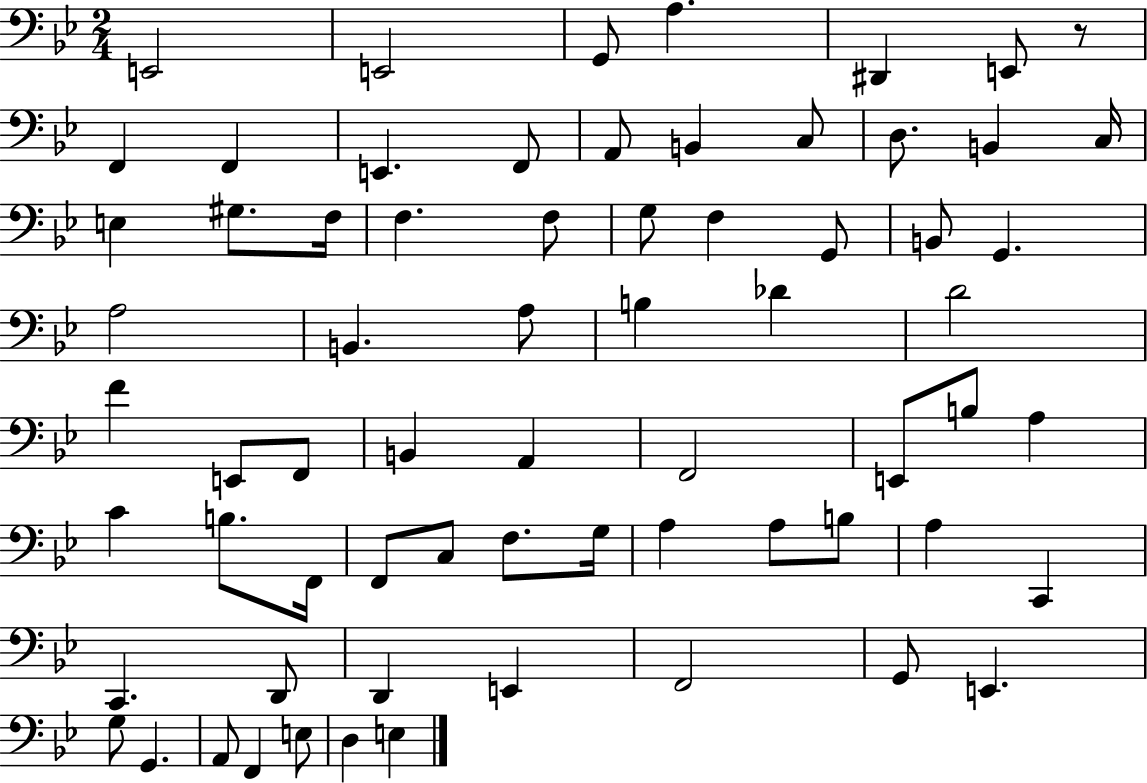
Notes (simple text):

E2/h E2/h G2/e A3/q. D#2/q E2/e R/e F2/q F2/q E2/q. F2/e A2/e B2/q C3/e D3/e. B2/q C3/s E3/q G#3/e. F3/s F3/q. F3/e G3/e F3/q G2/e B2/e G2/q. A3/h B2/q. A3/e B3/q Db4/q D4/h F4/q E2/e F2/e B2/q A2/q F2/h E2/e B3/e A3/q C4/q B3/e. F2/s F2/e C3/e F3/e. G3/s A3/q A3/e B3/e A3/q C2/q C2/q. D2/e D2/q E2/q F2/h G2/e E2/q. G3/e G2/q. A2/e F2/q E3/e D3/q E3/q